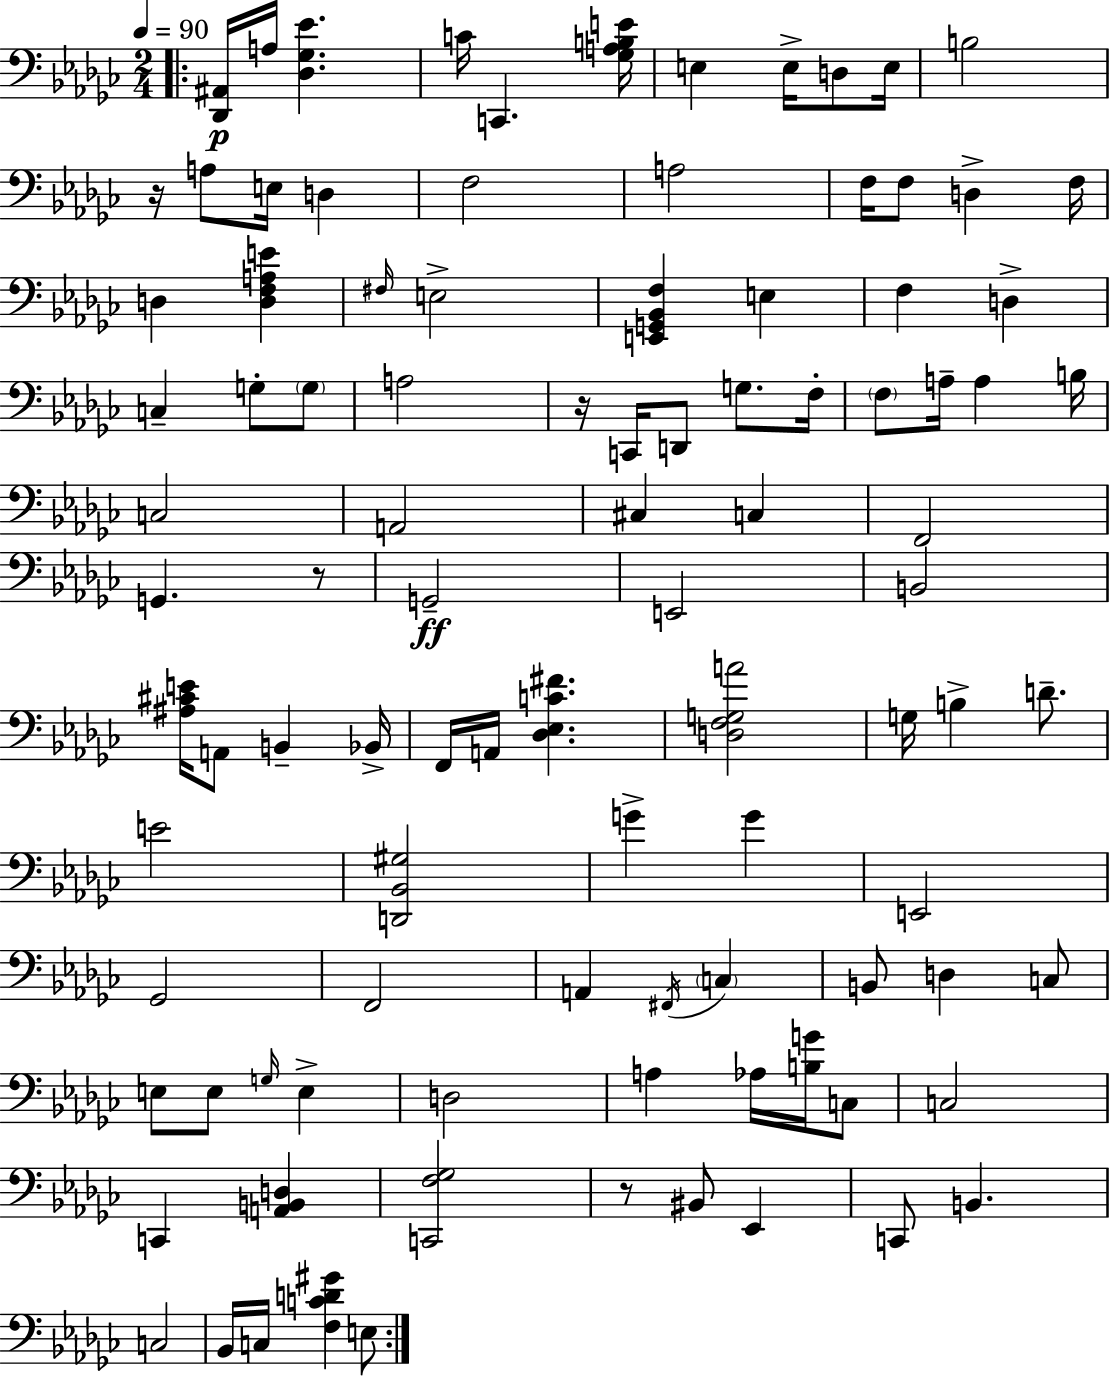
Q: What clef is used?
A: bass